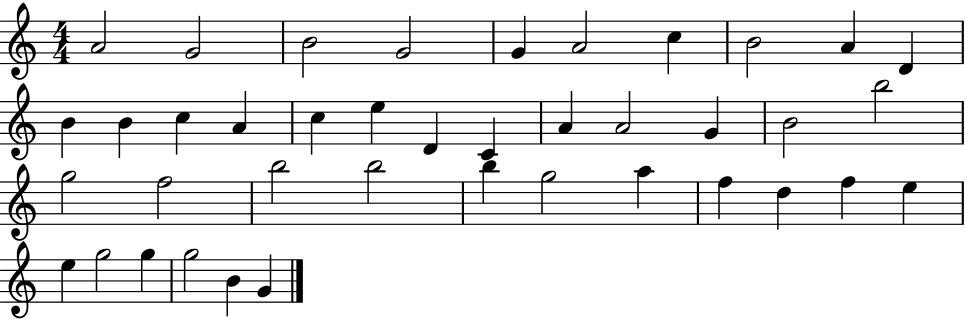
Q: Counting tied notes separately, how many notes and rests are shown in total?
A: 40